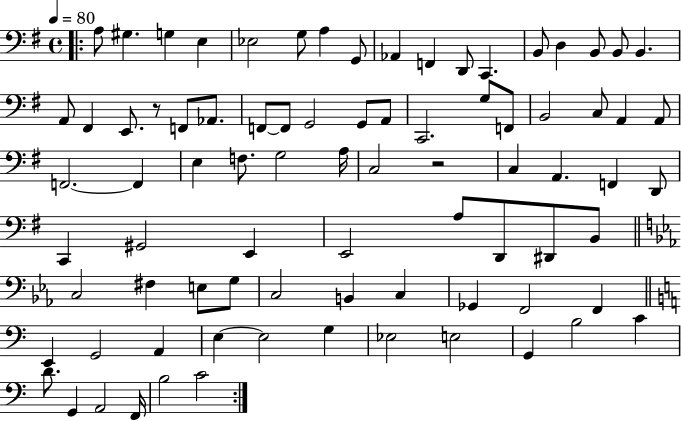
A3/e G#3/q. G3/q E3/q Eb3/h G3/e A3/q G2/e Ab2/q F2/q D2/e C2/q. B2/e D3/q B2/e B2/e B2/q. A2/e F#2/q E2/e. R/e F2/e Ab2/e. F2/e F2/e G2/h G2/e A2/e C2/h. G3/e F2/e B2/h C3/e A2/q A2/e F2/h. F2/q E3/q F3/e. G3/h A3/s C3/h R/h C3/q A2/q. F2/q D2/e C2/q G#2/h E2/q E2/h A3/e D2/e D#2/e B2/e C3/h F#3/q E3/e G3/e C3/h B2/q C3/q Gb2/q F2/h F2/q E2/q G2/h A2/q E3/q E3/h G3/q Eb3/h E3/h G2/q B3/h C4/q D4/e. G2/q A2/h F2/s B3/h C4/h